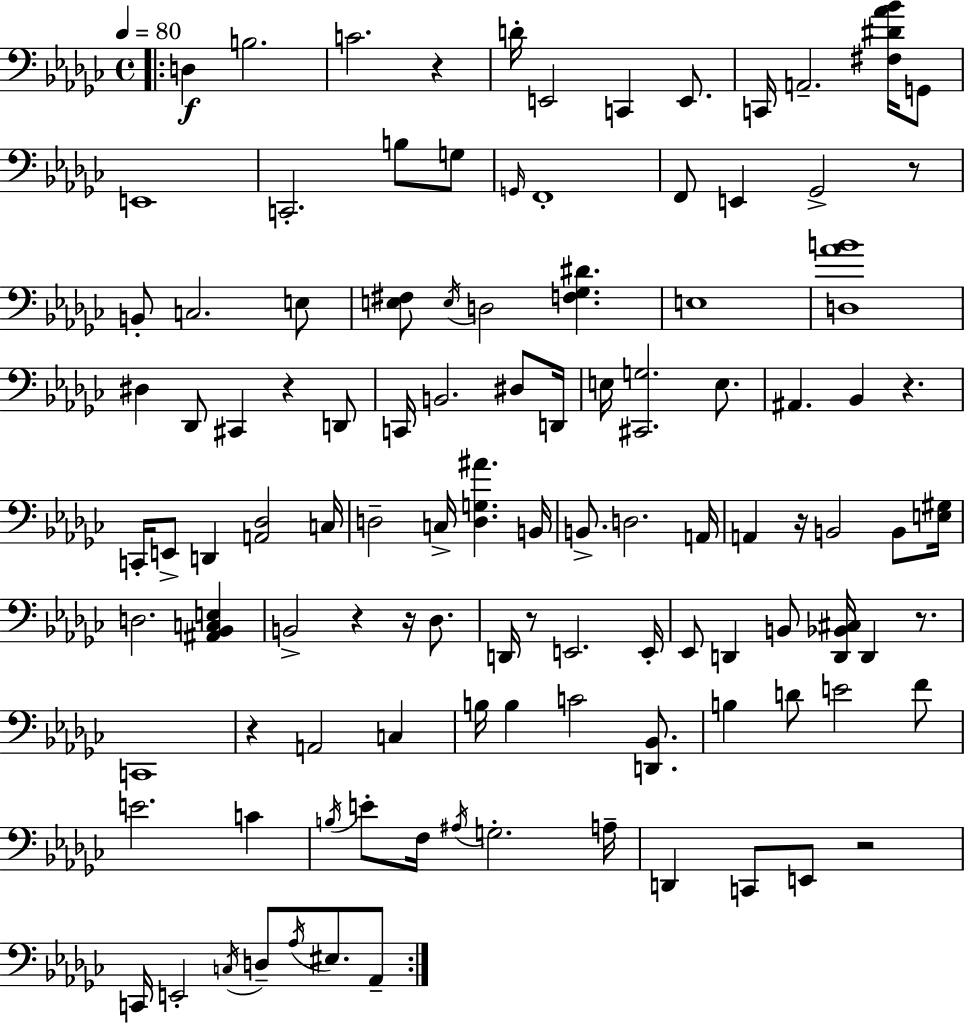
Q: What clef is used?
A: bass